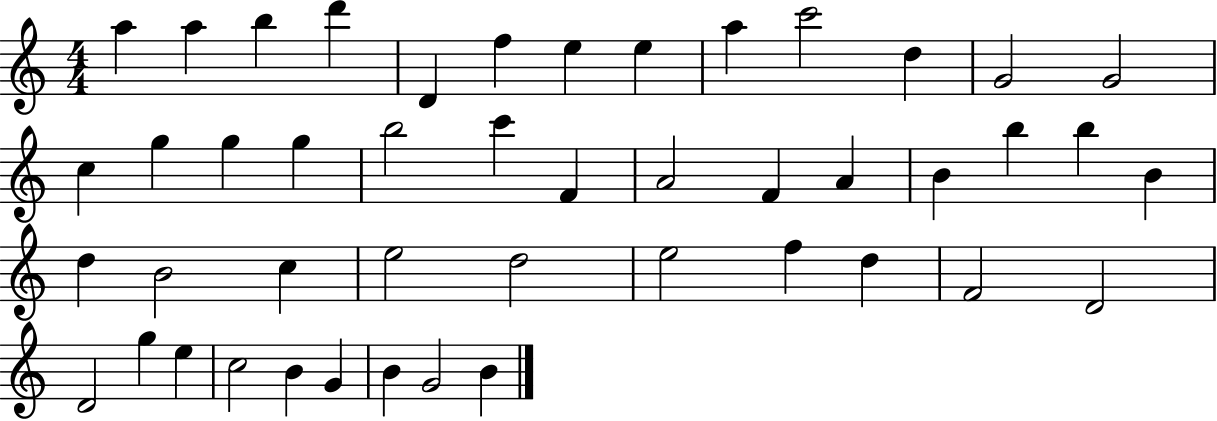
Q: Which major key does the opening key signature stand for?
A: C major